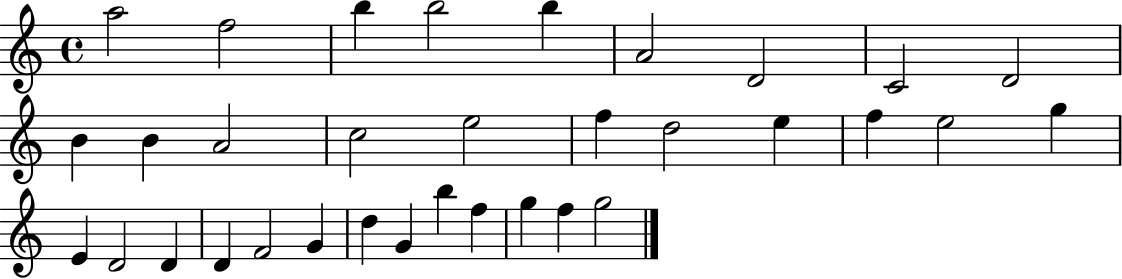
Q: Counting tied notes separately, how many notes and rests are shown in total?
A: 33